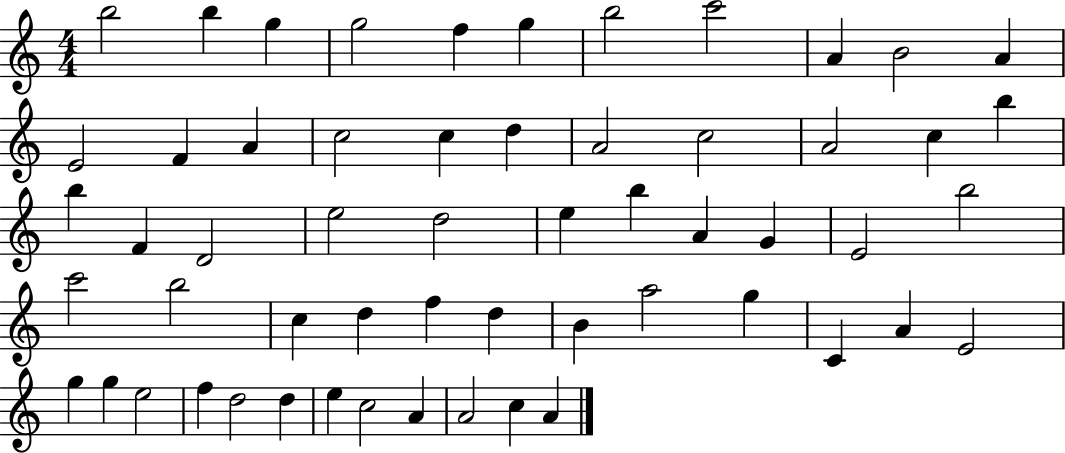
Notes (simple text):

B5/h B5/q G5/q G5/h F5/q G5/q B5/h C6/h A4/q B4/h A4/q E4/h F4/q A4/q C5/h C5/q D5/q A4/h C5/h A4/h C5/q B5/q B5/q F4/q D4/h E5/h D5/h E5/q B5/q A4/q G4/q E4/h B5/h C6/h B5/h C5/q D5/q F5/q D5/q B4/q A5/h G5/q C4/q A4/q E4/h G5/q G5/q E5/h F5/q D5/h D5/q E5/q C5/h A4/q A4/h C5/q A4/q